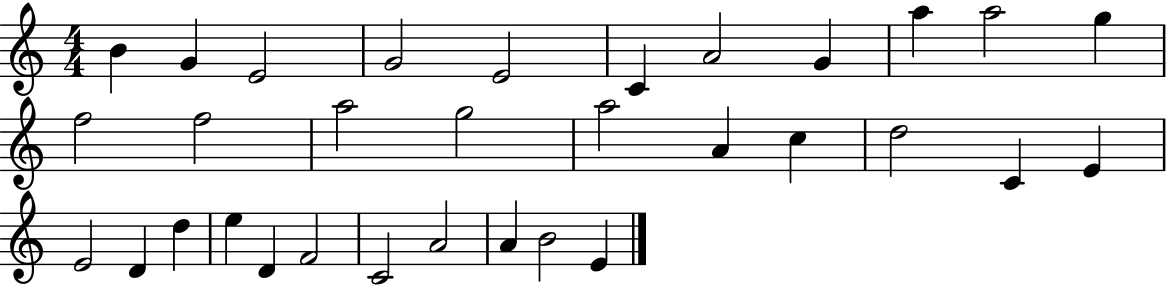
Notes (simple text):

B4/q G4/q E4/h G4/h E4/h C4/q A4/h G4/q A5/q A5/h G5/q F5/h F5/h A5/h G5/h A5/h A4/q C5/q D5/h C4/q E4/q E4/h D4/q D5/q E5/q D4/q F4/h C4/h A4/h A4/q B4/h E4/q